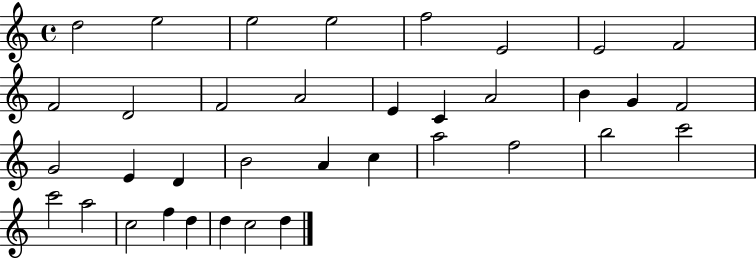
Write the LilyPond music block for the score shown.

{
  \clef treble
  \time 4/4
  \defaultTimeSignature
  \key c \major
  d''2 e''2 | e''2 e''2 | f''2 e'2 | e'2 f'2 | \break f'2 d'2 | f'2 a'2 | e'4 c'4 a'2 | b'4 g'4 f'2 | \break g'2 e'4 d'4 | b'2 a'4 c''4 | a''2 f''2 | b''2 c'''2 | \break c'''2 a''2 | c''2 f''4 d''4 | d''4 c''2 d''4 | \bar "|."
}